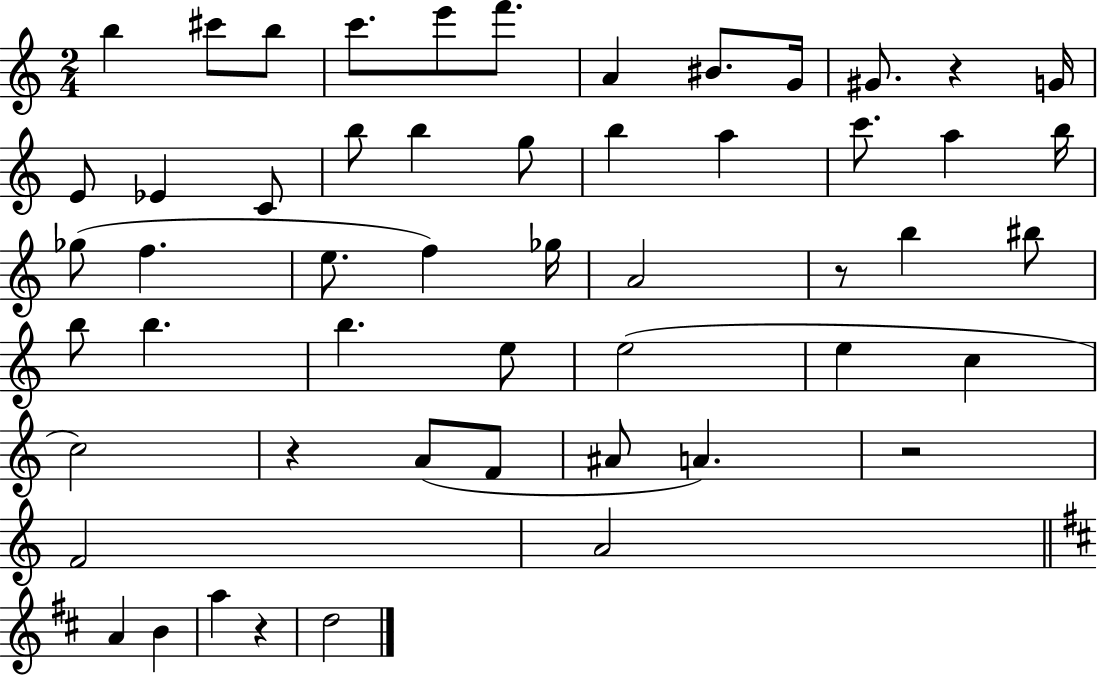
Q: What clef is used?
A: treble